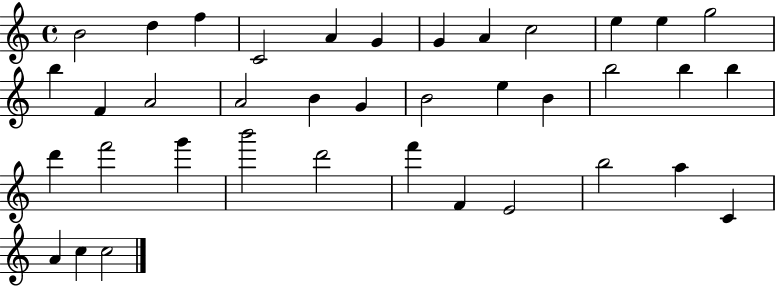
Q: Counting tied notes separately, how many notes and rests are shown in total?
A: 38